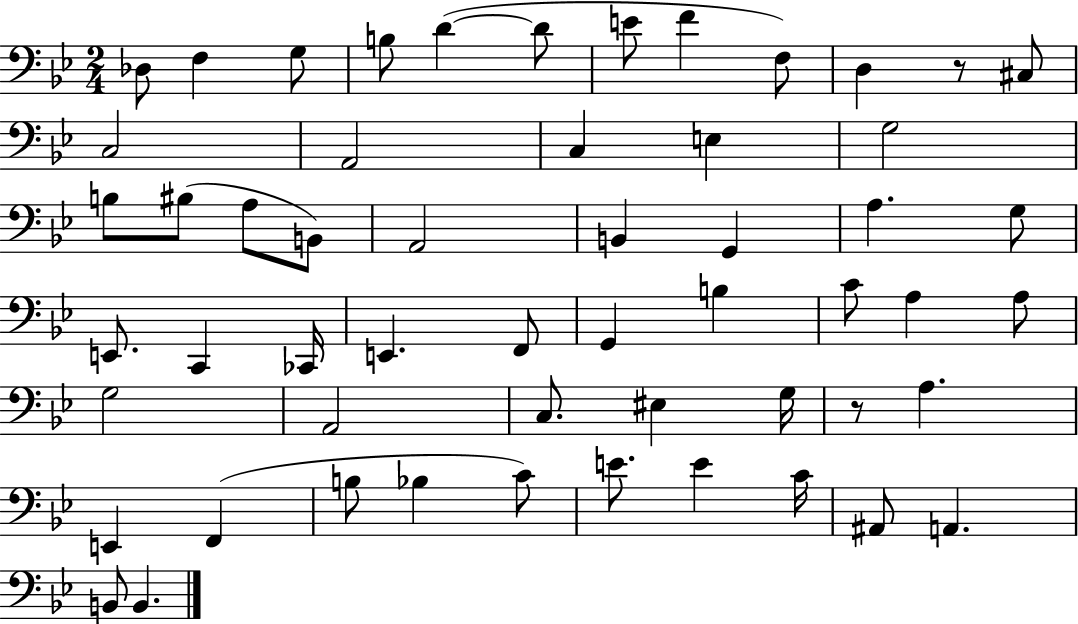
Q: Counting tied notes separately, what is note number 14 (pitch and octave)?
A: C3